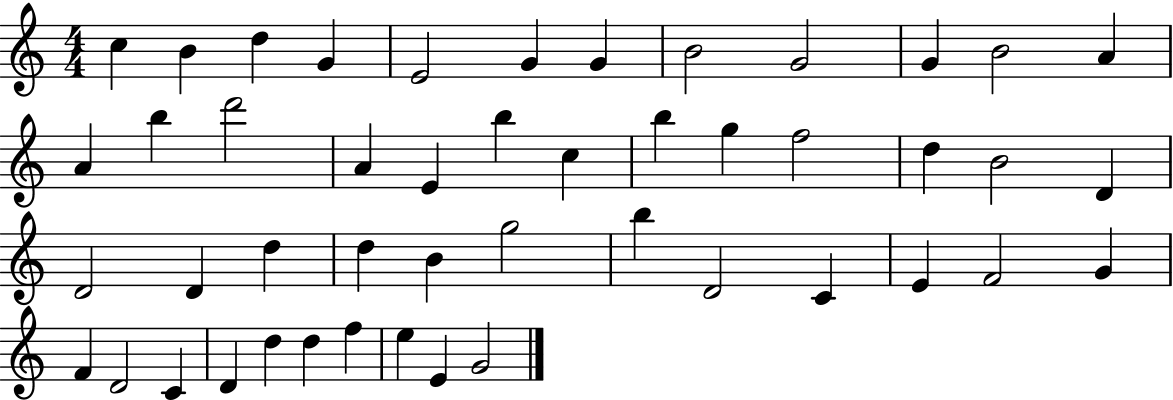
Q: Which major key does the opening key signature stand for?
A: C major